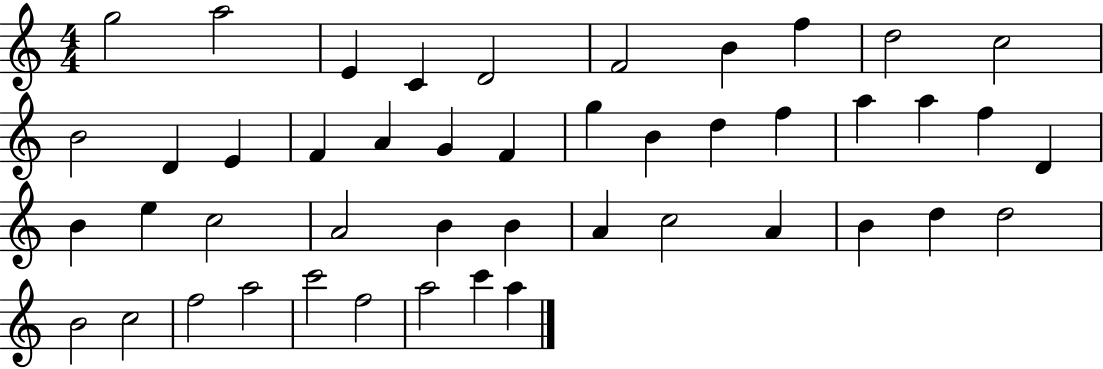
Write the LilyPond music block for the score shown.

{
  \clef treble
  \numericTimeSignature
  \time 4/4
  \key c \major
  g''2 a''2 | e'4 c'4 d'2 | f'2 b'4 f''4 | d''2 c''2 | \break b'2 d'4 e'4 | f'4 a'4 g'4 f'4 | g''4 b'4 d''4 f''4 | a''4 a''4 f''4 d'4 | \break b'4 e''4 c''2 | a'2 b'4 b'4 | a'4 c''2 a'4 | b'4 d''4 d''2 | \break b'2 c''2 | f''2 a''2 | c'''2 f''2 | a''2 c'''4 a''4 | \break \bar "|."
}